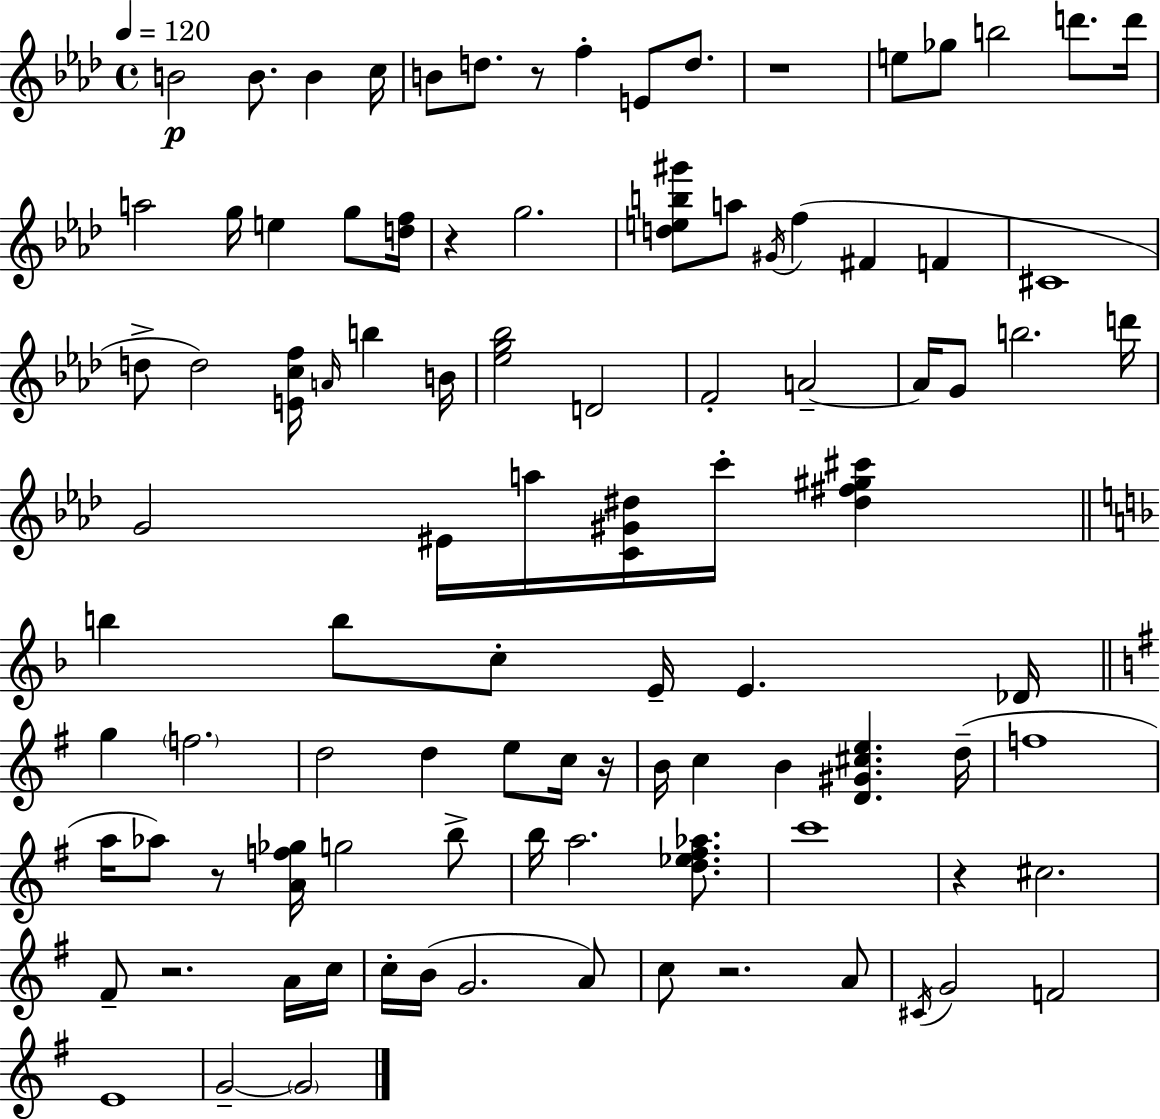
{
  \clef treble
  \time 4/4
  \defaultTimeSignature
  \key aes \major
  \tempo 4 = 120
  b'2\p b'8. b'4 c''16 | b'8 d''8. r8 f''4-. e'8 d''8. | r1 | e''8 ges''8 b''2 d'''8. d'''16 | \break a''2 g''16 e''4 g''8 <d'' f''>16 | r4 g''2. | <d'' e'' b'' gis'''>8 a''8 \acciaccatura { gis'16 } f''4( fis'4 f'4 | cis'1 | \break d''8-> d''2) <e' c'' f''>16 \grace { a'16 } b''4 b'16 | <ees'' g'' bes''>2 d'2 | f'2-. a'2--~ | a'16 g'8 b''2. d'''16 | \break g'2 eis'16 a''16 <c' gis' dis''>16 c'''16-. <dis'' fis'' gis'' cis'''>4 | \bar "||" \break \key d \minor b''4 b''8 c''8-. e'16-- e'4. des'16 | \bar "||" \break \key g \major g''4 \parenthesize f''2. | d''2 d''4 e''8 c''16 r16 | b'16 c''4 b'4 <d' gis' cis'' e''>4. d''16--( | f''1 | \break a''16 aes''8) r8 <a' f'' ges''>16 g''2 b''8-> | b''16 a''2. <d'' ees'' fis'' aes''>8. | c'''1 | r4 cis''2. | \break fis'8-- r2. a'16 c''16 | c''16-. b'16( g'2. a'8) | c''8 r2. a'8 | \acciaccatura { cis'16 } g'2 f'2 | \break e'1 | g'2--~ \parenthesize g'2 | \bar "|."
}